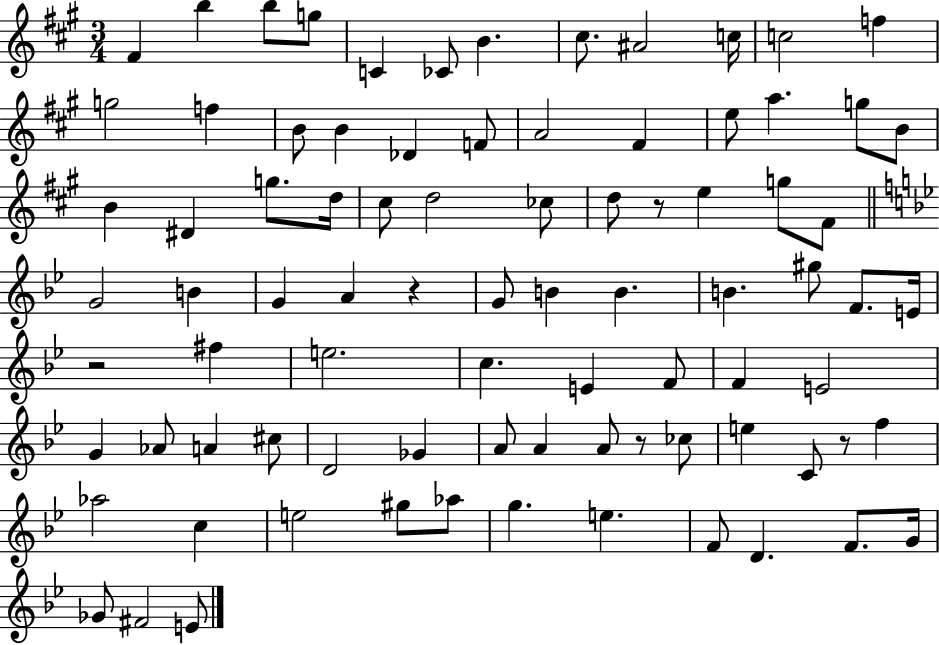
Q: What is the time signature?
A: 3/4